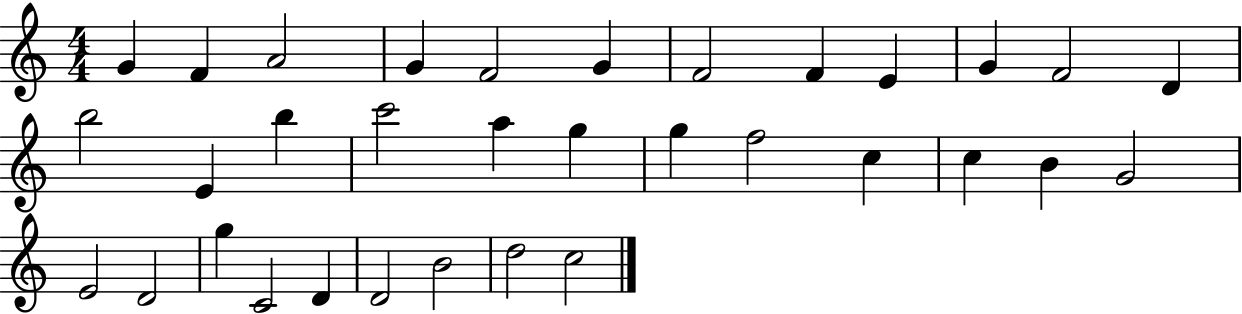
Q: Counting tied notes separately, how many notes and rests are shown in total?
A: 33